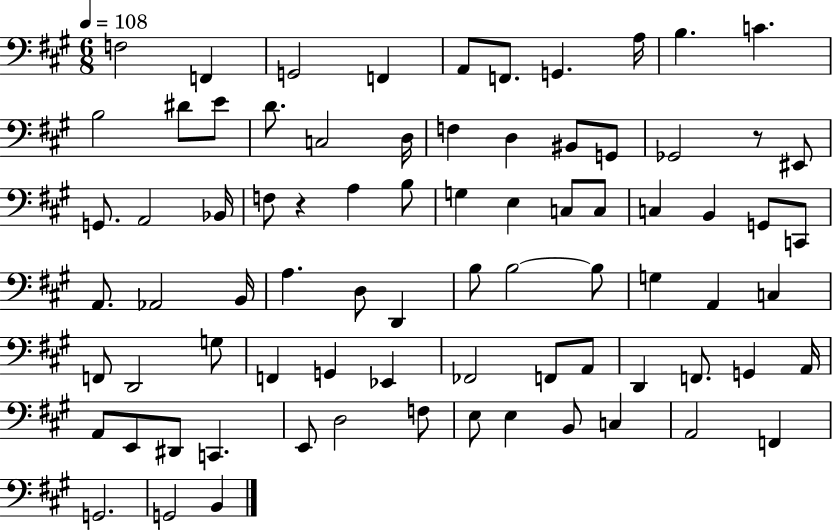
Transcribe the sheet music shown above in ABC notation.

X:1
T:
M:6/8
L:1/8
Q:1/4=108
K:A clef=bass
=F,4 =F,,2 | =G,,4 =F,,2 | A,, =F,,3/2 =G,,3 A,/2 | B,3 =C3 |
B,4 ^D E | D3/2 =C,4 D,/2 | =F,2 D,2 ^B,, =G,, | _G,,4 z ^E,, |
=G,,3/2 A,,4 _B,,/2 | =F, z2 A,2 B, | =G,2 E,2 =C, =C, | =C,2 B,,2 =G,, =C,, |
A,,3/2 _A,,4 B,,/2 | A,3 D, D,,2 | B, B,4- B, | =G,2 A,,2 =C,2 |
=F,, D,,4 =G, | =F,,2 =G,,2 _E,,2 | _F,,4 =F,, A,, | D,,2 =F,,3/2 =G,,2 A,,/2 |
A,, E,, ^D,, =C,,3 | E,, D,4 =F, | E, E,2 B,, =C,2 | A,,4 =F,,2 |
=G,,6 | =G,,4 B,,2 |]